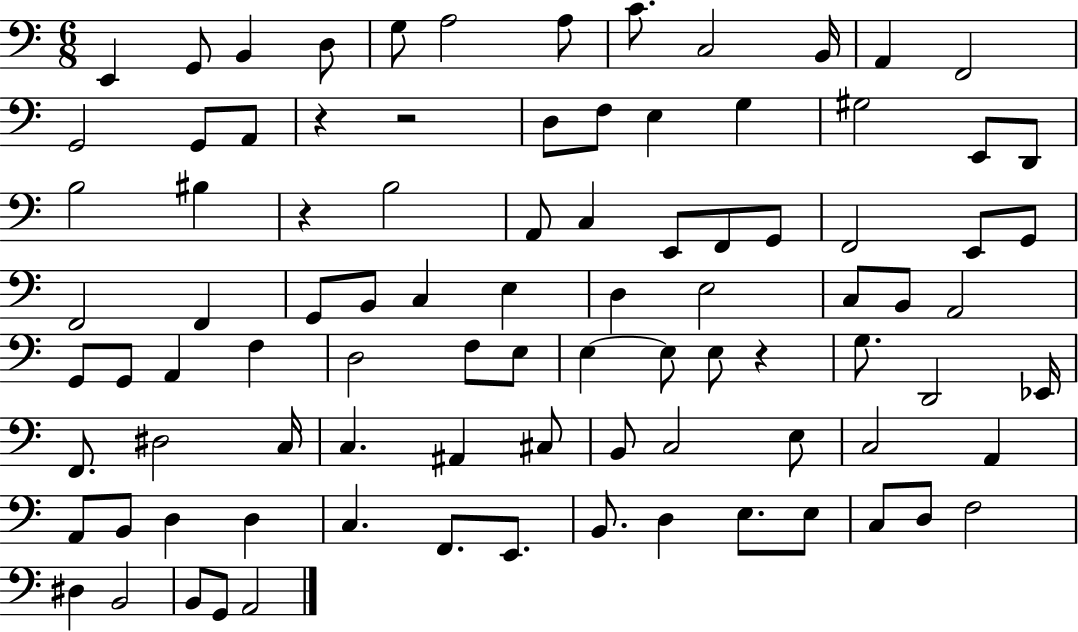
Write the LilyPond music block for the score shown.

{
  \clef bass
  \numericTimeSignature
  \time 6/8
  \key c \major
  e,4 g,8 b,4 d8 | g8 a2 a8 | c'8. c2 b,16 | a,4 f,2 | \break g,2 g,8 a,8 | r4 r2 | d8 f8 e4 g4 | gis2 e,8 d,8 | \break b2 bis4 | r4 b2 | a,8 c4 e,8 f,8 g,8 | f,2 e,8 g,8 | \break f,2 f,4 | g,8 b,8 c4 e4 | d4 e2 | c8 b,8 a,2 | \break g,8 g,8 a,4 f4 | d2 f8 e8 | e4~ e8 e8 r4 | g8. d,2 ees,16 | \break f,8. dis2 c16 | c4. ais,4 cis8 | b,8 c2 e8 | c2 a,4 | \break a,8 b,8 d4 d4 | c4. f,8. e,8. | b,8. d4 e8. e8 | c8 d8 f2 | \break dis4 b,2 | b,8 g,8 a,2 | \bar "|."
}